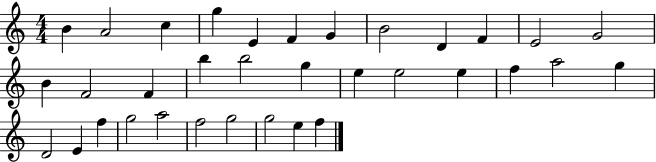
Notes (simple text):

B4/q A4/h C5/q G5/q E4/q F4/q G4/q B4/h D4/q F4/q E4/h G4/h B4/q F4/h F4/q B5/q B5/h G5/q E5/q E5/h E5/q F5/q A5/h G5/q D4/h E4/q F5/q G5/h A5/h F5/h G5/h G5/h E5/q F5/q